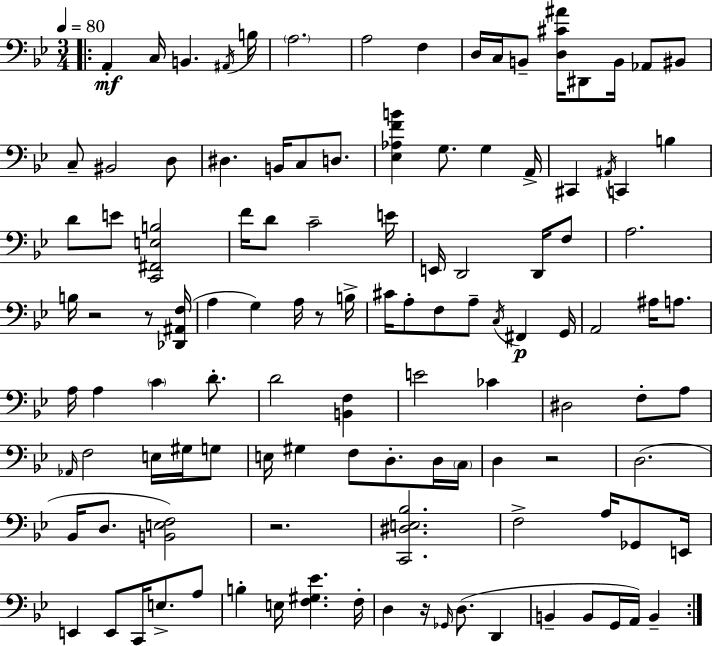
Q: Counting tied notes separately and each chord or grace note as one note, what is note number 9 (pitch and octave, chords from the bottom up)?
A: D3